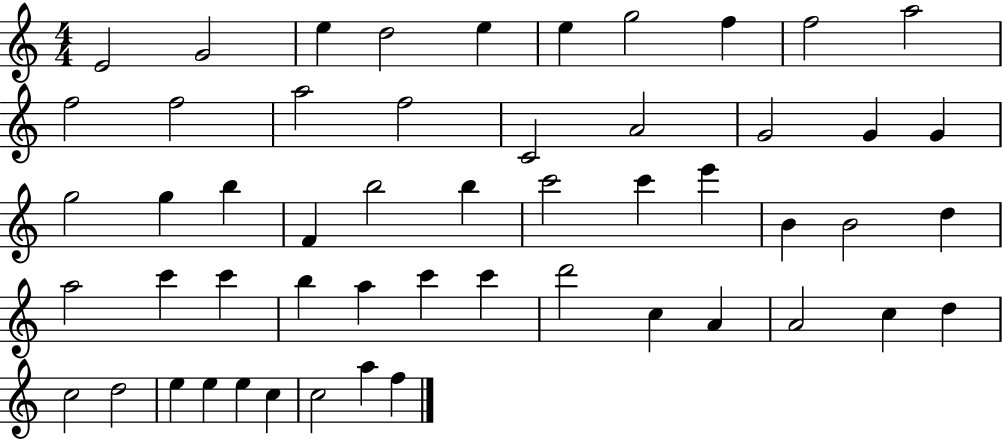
{
  \clef treble
  \numericTimeSignature
  \time 4/4
  \key c \major
  e'2 g'2 | e''4 d''2 e''4 | e''4 g''2 f''4 | f''2 a''2 | \break f''2 f''2 | a''2 f''2 | c'2 a'2 | g'2 g'4 g'4 | \break g''2 g''4 b''4 | f'4 b''2 b''4 | c'''2 c'''4 e'''4 | b'4 b'2 d''4 | \break a''2 c'''4 c'''4 | b''4 a''4 c'''4 c'''4 | d'''2 c''4 a'4 | a'2 c''4 d''4 | \break c''2 d''2 | e''4 e''4 e''4 c''4 | c''2 a''4 f''4 | \bar "|."
}